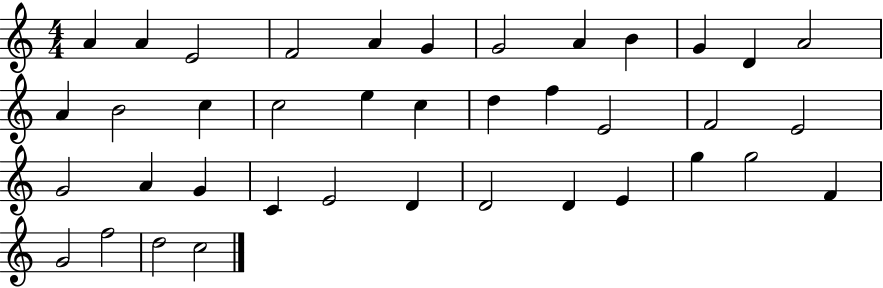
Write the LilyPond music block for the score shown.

{
  \clef treble
  \numericTimeSignature
  \time 4/4
  \key c \major
  a'4 a'4 e'2 | f'2 a'4 g'4 | g'2 a'4 b'4 | g'4 d'4 a'2 | \break a'4 b'2 c''4 | c''2 e''4 c''4 | d''4 f''4 e'2 | f'2 e'2 | \break g'2 a'4 g'4 | c'4 e'2 d'4 | d'2 d'4 e'4 | g''4 g''2 f'4 | \break g'2 f''2 | d''2 c''2 | \bar "|."
}